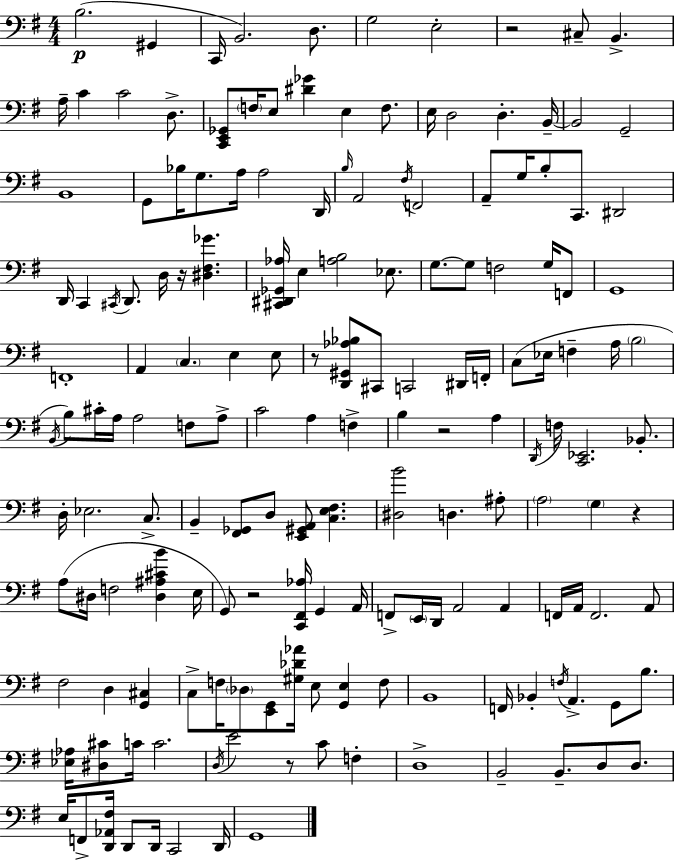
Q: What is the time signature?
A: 4/4